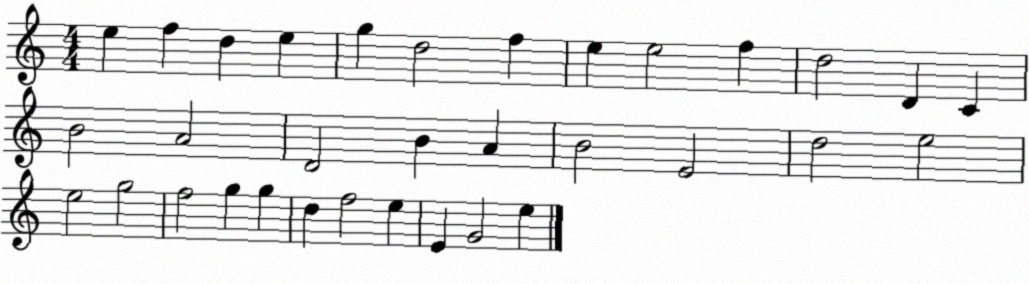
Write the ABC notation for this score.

X:1
T:
M:4/4
L:1/8
K:C
e2 f2 d2 e2 | g2 d4 f2 | e2 e4 f2 | d4 D2 C2 |
B4 A4 | D4 B2 A2 | B4 E4 | d4 e4 |
e4 g4 | f4 g2 g2 | d2 f4 e2 | E2 G4 e2 |]